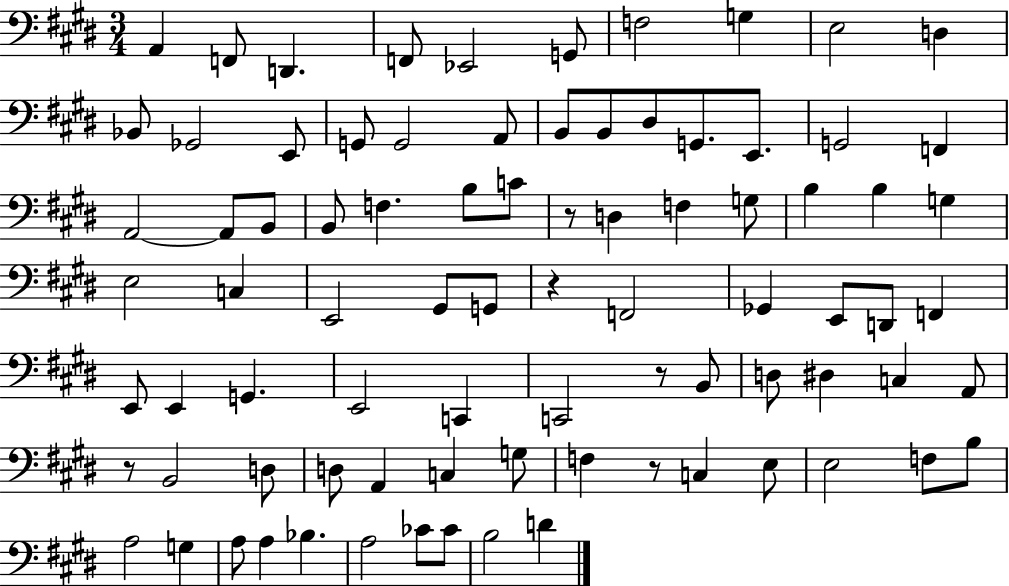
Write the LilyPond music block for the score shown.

{
  \clef bass
  \numericTimeSignature
  \time 3/4
  \key e \major
  a,4 f,8 d,4. | f,8 ees,2 g,8 | f2 g4 | e2 d4 | \break bes,8 ges,2 e,8 | g,8 g,2 a,8 | b,8 b,8 dis8 g,8. e,8. | g,2 f,4 | \break a,2~ a,8 b,8 | b,8 f4. b8 c'8 | r8 d4 f4 g8 | b4 b4 g4 | \break e2 c4 | e,2 gis,8 g,8 | r4 f,2 | ges,4 e,8 d,8 f,4 | \break e,8 e,4 g,4. | e,2 c,4 | c,2 r8 b,8 | d8 dis4 c4 a,8 | \break r8 b,2 d8 | d8 a,4 c4 g8 | f4 r8 c4 e8 | e2 f8 b8 | \break a2 g4 | a8 a4 bes4. | a2 ces'8 ces'8 | b2 d'4 | \break \bar "|."
}